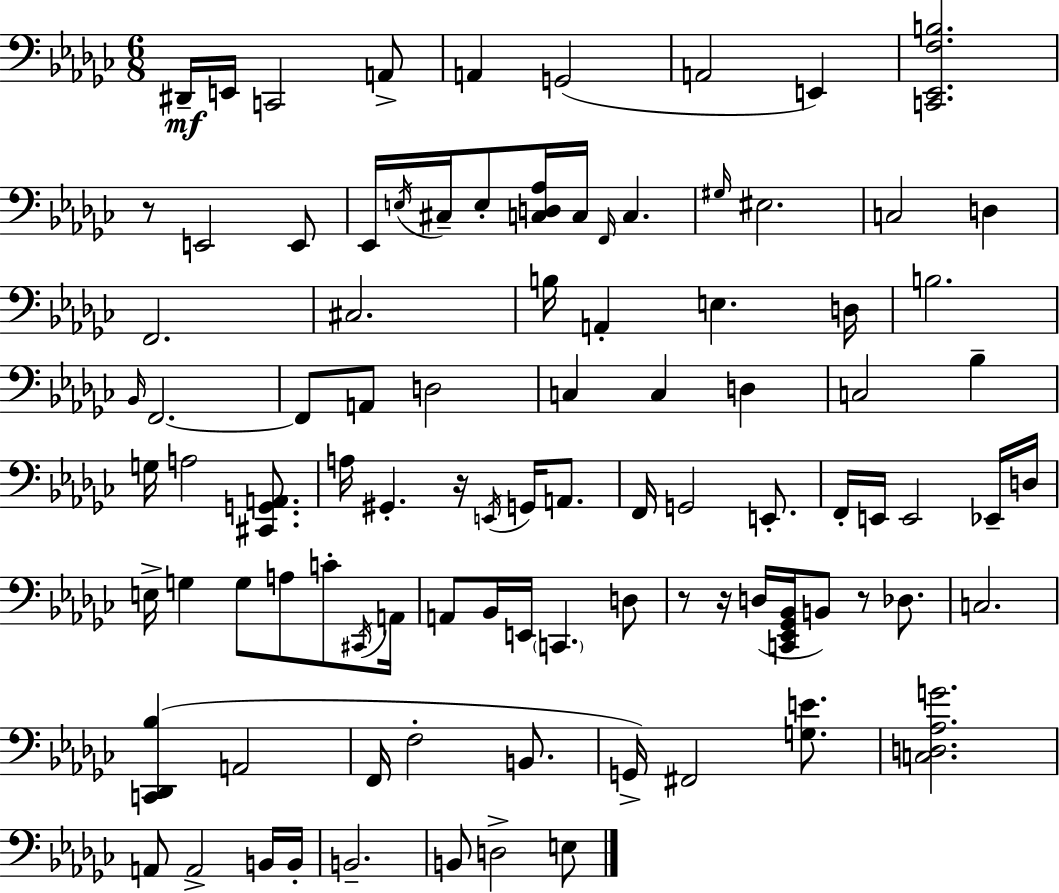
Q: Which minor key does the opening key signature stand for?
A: Eb minor